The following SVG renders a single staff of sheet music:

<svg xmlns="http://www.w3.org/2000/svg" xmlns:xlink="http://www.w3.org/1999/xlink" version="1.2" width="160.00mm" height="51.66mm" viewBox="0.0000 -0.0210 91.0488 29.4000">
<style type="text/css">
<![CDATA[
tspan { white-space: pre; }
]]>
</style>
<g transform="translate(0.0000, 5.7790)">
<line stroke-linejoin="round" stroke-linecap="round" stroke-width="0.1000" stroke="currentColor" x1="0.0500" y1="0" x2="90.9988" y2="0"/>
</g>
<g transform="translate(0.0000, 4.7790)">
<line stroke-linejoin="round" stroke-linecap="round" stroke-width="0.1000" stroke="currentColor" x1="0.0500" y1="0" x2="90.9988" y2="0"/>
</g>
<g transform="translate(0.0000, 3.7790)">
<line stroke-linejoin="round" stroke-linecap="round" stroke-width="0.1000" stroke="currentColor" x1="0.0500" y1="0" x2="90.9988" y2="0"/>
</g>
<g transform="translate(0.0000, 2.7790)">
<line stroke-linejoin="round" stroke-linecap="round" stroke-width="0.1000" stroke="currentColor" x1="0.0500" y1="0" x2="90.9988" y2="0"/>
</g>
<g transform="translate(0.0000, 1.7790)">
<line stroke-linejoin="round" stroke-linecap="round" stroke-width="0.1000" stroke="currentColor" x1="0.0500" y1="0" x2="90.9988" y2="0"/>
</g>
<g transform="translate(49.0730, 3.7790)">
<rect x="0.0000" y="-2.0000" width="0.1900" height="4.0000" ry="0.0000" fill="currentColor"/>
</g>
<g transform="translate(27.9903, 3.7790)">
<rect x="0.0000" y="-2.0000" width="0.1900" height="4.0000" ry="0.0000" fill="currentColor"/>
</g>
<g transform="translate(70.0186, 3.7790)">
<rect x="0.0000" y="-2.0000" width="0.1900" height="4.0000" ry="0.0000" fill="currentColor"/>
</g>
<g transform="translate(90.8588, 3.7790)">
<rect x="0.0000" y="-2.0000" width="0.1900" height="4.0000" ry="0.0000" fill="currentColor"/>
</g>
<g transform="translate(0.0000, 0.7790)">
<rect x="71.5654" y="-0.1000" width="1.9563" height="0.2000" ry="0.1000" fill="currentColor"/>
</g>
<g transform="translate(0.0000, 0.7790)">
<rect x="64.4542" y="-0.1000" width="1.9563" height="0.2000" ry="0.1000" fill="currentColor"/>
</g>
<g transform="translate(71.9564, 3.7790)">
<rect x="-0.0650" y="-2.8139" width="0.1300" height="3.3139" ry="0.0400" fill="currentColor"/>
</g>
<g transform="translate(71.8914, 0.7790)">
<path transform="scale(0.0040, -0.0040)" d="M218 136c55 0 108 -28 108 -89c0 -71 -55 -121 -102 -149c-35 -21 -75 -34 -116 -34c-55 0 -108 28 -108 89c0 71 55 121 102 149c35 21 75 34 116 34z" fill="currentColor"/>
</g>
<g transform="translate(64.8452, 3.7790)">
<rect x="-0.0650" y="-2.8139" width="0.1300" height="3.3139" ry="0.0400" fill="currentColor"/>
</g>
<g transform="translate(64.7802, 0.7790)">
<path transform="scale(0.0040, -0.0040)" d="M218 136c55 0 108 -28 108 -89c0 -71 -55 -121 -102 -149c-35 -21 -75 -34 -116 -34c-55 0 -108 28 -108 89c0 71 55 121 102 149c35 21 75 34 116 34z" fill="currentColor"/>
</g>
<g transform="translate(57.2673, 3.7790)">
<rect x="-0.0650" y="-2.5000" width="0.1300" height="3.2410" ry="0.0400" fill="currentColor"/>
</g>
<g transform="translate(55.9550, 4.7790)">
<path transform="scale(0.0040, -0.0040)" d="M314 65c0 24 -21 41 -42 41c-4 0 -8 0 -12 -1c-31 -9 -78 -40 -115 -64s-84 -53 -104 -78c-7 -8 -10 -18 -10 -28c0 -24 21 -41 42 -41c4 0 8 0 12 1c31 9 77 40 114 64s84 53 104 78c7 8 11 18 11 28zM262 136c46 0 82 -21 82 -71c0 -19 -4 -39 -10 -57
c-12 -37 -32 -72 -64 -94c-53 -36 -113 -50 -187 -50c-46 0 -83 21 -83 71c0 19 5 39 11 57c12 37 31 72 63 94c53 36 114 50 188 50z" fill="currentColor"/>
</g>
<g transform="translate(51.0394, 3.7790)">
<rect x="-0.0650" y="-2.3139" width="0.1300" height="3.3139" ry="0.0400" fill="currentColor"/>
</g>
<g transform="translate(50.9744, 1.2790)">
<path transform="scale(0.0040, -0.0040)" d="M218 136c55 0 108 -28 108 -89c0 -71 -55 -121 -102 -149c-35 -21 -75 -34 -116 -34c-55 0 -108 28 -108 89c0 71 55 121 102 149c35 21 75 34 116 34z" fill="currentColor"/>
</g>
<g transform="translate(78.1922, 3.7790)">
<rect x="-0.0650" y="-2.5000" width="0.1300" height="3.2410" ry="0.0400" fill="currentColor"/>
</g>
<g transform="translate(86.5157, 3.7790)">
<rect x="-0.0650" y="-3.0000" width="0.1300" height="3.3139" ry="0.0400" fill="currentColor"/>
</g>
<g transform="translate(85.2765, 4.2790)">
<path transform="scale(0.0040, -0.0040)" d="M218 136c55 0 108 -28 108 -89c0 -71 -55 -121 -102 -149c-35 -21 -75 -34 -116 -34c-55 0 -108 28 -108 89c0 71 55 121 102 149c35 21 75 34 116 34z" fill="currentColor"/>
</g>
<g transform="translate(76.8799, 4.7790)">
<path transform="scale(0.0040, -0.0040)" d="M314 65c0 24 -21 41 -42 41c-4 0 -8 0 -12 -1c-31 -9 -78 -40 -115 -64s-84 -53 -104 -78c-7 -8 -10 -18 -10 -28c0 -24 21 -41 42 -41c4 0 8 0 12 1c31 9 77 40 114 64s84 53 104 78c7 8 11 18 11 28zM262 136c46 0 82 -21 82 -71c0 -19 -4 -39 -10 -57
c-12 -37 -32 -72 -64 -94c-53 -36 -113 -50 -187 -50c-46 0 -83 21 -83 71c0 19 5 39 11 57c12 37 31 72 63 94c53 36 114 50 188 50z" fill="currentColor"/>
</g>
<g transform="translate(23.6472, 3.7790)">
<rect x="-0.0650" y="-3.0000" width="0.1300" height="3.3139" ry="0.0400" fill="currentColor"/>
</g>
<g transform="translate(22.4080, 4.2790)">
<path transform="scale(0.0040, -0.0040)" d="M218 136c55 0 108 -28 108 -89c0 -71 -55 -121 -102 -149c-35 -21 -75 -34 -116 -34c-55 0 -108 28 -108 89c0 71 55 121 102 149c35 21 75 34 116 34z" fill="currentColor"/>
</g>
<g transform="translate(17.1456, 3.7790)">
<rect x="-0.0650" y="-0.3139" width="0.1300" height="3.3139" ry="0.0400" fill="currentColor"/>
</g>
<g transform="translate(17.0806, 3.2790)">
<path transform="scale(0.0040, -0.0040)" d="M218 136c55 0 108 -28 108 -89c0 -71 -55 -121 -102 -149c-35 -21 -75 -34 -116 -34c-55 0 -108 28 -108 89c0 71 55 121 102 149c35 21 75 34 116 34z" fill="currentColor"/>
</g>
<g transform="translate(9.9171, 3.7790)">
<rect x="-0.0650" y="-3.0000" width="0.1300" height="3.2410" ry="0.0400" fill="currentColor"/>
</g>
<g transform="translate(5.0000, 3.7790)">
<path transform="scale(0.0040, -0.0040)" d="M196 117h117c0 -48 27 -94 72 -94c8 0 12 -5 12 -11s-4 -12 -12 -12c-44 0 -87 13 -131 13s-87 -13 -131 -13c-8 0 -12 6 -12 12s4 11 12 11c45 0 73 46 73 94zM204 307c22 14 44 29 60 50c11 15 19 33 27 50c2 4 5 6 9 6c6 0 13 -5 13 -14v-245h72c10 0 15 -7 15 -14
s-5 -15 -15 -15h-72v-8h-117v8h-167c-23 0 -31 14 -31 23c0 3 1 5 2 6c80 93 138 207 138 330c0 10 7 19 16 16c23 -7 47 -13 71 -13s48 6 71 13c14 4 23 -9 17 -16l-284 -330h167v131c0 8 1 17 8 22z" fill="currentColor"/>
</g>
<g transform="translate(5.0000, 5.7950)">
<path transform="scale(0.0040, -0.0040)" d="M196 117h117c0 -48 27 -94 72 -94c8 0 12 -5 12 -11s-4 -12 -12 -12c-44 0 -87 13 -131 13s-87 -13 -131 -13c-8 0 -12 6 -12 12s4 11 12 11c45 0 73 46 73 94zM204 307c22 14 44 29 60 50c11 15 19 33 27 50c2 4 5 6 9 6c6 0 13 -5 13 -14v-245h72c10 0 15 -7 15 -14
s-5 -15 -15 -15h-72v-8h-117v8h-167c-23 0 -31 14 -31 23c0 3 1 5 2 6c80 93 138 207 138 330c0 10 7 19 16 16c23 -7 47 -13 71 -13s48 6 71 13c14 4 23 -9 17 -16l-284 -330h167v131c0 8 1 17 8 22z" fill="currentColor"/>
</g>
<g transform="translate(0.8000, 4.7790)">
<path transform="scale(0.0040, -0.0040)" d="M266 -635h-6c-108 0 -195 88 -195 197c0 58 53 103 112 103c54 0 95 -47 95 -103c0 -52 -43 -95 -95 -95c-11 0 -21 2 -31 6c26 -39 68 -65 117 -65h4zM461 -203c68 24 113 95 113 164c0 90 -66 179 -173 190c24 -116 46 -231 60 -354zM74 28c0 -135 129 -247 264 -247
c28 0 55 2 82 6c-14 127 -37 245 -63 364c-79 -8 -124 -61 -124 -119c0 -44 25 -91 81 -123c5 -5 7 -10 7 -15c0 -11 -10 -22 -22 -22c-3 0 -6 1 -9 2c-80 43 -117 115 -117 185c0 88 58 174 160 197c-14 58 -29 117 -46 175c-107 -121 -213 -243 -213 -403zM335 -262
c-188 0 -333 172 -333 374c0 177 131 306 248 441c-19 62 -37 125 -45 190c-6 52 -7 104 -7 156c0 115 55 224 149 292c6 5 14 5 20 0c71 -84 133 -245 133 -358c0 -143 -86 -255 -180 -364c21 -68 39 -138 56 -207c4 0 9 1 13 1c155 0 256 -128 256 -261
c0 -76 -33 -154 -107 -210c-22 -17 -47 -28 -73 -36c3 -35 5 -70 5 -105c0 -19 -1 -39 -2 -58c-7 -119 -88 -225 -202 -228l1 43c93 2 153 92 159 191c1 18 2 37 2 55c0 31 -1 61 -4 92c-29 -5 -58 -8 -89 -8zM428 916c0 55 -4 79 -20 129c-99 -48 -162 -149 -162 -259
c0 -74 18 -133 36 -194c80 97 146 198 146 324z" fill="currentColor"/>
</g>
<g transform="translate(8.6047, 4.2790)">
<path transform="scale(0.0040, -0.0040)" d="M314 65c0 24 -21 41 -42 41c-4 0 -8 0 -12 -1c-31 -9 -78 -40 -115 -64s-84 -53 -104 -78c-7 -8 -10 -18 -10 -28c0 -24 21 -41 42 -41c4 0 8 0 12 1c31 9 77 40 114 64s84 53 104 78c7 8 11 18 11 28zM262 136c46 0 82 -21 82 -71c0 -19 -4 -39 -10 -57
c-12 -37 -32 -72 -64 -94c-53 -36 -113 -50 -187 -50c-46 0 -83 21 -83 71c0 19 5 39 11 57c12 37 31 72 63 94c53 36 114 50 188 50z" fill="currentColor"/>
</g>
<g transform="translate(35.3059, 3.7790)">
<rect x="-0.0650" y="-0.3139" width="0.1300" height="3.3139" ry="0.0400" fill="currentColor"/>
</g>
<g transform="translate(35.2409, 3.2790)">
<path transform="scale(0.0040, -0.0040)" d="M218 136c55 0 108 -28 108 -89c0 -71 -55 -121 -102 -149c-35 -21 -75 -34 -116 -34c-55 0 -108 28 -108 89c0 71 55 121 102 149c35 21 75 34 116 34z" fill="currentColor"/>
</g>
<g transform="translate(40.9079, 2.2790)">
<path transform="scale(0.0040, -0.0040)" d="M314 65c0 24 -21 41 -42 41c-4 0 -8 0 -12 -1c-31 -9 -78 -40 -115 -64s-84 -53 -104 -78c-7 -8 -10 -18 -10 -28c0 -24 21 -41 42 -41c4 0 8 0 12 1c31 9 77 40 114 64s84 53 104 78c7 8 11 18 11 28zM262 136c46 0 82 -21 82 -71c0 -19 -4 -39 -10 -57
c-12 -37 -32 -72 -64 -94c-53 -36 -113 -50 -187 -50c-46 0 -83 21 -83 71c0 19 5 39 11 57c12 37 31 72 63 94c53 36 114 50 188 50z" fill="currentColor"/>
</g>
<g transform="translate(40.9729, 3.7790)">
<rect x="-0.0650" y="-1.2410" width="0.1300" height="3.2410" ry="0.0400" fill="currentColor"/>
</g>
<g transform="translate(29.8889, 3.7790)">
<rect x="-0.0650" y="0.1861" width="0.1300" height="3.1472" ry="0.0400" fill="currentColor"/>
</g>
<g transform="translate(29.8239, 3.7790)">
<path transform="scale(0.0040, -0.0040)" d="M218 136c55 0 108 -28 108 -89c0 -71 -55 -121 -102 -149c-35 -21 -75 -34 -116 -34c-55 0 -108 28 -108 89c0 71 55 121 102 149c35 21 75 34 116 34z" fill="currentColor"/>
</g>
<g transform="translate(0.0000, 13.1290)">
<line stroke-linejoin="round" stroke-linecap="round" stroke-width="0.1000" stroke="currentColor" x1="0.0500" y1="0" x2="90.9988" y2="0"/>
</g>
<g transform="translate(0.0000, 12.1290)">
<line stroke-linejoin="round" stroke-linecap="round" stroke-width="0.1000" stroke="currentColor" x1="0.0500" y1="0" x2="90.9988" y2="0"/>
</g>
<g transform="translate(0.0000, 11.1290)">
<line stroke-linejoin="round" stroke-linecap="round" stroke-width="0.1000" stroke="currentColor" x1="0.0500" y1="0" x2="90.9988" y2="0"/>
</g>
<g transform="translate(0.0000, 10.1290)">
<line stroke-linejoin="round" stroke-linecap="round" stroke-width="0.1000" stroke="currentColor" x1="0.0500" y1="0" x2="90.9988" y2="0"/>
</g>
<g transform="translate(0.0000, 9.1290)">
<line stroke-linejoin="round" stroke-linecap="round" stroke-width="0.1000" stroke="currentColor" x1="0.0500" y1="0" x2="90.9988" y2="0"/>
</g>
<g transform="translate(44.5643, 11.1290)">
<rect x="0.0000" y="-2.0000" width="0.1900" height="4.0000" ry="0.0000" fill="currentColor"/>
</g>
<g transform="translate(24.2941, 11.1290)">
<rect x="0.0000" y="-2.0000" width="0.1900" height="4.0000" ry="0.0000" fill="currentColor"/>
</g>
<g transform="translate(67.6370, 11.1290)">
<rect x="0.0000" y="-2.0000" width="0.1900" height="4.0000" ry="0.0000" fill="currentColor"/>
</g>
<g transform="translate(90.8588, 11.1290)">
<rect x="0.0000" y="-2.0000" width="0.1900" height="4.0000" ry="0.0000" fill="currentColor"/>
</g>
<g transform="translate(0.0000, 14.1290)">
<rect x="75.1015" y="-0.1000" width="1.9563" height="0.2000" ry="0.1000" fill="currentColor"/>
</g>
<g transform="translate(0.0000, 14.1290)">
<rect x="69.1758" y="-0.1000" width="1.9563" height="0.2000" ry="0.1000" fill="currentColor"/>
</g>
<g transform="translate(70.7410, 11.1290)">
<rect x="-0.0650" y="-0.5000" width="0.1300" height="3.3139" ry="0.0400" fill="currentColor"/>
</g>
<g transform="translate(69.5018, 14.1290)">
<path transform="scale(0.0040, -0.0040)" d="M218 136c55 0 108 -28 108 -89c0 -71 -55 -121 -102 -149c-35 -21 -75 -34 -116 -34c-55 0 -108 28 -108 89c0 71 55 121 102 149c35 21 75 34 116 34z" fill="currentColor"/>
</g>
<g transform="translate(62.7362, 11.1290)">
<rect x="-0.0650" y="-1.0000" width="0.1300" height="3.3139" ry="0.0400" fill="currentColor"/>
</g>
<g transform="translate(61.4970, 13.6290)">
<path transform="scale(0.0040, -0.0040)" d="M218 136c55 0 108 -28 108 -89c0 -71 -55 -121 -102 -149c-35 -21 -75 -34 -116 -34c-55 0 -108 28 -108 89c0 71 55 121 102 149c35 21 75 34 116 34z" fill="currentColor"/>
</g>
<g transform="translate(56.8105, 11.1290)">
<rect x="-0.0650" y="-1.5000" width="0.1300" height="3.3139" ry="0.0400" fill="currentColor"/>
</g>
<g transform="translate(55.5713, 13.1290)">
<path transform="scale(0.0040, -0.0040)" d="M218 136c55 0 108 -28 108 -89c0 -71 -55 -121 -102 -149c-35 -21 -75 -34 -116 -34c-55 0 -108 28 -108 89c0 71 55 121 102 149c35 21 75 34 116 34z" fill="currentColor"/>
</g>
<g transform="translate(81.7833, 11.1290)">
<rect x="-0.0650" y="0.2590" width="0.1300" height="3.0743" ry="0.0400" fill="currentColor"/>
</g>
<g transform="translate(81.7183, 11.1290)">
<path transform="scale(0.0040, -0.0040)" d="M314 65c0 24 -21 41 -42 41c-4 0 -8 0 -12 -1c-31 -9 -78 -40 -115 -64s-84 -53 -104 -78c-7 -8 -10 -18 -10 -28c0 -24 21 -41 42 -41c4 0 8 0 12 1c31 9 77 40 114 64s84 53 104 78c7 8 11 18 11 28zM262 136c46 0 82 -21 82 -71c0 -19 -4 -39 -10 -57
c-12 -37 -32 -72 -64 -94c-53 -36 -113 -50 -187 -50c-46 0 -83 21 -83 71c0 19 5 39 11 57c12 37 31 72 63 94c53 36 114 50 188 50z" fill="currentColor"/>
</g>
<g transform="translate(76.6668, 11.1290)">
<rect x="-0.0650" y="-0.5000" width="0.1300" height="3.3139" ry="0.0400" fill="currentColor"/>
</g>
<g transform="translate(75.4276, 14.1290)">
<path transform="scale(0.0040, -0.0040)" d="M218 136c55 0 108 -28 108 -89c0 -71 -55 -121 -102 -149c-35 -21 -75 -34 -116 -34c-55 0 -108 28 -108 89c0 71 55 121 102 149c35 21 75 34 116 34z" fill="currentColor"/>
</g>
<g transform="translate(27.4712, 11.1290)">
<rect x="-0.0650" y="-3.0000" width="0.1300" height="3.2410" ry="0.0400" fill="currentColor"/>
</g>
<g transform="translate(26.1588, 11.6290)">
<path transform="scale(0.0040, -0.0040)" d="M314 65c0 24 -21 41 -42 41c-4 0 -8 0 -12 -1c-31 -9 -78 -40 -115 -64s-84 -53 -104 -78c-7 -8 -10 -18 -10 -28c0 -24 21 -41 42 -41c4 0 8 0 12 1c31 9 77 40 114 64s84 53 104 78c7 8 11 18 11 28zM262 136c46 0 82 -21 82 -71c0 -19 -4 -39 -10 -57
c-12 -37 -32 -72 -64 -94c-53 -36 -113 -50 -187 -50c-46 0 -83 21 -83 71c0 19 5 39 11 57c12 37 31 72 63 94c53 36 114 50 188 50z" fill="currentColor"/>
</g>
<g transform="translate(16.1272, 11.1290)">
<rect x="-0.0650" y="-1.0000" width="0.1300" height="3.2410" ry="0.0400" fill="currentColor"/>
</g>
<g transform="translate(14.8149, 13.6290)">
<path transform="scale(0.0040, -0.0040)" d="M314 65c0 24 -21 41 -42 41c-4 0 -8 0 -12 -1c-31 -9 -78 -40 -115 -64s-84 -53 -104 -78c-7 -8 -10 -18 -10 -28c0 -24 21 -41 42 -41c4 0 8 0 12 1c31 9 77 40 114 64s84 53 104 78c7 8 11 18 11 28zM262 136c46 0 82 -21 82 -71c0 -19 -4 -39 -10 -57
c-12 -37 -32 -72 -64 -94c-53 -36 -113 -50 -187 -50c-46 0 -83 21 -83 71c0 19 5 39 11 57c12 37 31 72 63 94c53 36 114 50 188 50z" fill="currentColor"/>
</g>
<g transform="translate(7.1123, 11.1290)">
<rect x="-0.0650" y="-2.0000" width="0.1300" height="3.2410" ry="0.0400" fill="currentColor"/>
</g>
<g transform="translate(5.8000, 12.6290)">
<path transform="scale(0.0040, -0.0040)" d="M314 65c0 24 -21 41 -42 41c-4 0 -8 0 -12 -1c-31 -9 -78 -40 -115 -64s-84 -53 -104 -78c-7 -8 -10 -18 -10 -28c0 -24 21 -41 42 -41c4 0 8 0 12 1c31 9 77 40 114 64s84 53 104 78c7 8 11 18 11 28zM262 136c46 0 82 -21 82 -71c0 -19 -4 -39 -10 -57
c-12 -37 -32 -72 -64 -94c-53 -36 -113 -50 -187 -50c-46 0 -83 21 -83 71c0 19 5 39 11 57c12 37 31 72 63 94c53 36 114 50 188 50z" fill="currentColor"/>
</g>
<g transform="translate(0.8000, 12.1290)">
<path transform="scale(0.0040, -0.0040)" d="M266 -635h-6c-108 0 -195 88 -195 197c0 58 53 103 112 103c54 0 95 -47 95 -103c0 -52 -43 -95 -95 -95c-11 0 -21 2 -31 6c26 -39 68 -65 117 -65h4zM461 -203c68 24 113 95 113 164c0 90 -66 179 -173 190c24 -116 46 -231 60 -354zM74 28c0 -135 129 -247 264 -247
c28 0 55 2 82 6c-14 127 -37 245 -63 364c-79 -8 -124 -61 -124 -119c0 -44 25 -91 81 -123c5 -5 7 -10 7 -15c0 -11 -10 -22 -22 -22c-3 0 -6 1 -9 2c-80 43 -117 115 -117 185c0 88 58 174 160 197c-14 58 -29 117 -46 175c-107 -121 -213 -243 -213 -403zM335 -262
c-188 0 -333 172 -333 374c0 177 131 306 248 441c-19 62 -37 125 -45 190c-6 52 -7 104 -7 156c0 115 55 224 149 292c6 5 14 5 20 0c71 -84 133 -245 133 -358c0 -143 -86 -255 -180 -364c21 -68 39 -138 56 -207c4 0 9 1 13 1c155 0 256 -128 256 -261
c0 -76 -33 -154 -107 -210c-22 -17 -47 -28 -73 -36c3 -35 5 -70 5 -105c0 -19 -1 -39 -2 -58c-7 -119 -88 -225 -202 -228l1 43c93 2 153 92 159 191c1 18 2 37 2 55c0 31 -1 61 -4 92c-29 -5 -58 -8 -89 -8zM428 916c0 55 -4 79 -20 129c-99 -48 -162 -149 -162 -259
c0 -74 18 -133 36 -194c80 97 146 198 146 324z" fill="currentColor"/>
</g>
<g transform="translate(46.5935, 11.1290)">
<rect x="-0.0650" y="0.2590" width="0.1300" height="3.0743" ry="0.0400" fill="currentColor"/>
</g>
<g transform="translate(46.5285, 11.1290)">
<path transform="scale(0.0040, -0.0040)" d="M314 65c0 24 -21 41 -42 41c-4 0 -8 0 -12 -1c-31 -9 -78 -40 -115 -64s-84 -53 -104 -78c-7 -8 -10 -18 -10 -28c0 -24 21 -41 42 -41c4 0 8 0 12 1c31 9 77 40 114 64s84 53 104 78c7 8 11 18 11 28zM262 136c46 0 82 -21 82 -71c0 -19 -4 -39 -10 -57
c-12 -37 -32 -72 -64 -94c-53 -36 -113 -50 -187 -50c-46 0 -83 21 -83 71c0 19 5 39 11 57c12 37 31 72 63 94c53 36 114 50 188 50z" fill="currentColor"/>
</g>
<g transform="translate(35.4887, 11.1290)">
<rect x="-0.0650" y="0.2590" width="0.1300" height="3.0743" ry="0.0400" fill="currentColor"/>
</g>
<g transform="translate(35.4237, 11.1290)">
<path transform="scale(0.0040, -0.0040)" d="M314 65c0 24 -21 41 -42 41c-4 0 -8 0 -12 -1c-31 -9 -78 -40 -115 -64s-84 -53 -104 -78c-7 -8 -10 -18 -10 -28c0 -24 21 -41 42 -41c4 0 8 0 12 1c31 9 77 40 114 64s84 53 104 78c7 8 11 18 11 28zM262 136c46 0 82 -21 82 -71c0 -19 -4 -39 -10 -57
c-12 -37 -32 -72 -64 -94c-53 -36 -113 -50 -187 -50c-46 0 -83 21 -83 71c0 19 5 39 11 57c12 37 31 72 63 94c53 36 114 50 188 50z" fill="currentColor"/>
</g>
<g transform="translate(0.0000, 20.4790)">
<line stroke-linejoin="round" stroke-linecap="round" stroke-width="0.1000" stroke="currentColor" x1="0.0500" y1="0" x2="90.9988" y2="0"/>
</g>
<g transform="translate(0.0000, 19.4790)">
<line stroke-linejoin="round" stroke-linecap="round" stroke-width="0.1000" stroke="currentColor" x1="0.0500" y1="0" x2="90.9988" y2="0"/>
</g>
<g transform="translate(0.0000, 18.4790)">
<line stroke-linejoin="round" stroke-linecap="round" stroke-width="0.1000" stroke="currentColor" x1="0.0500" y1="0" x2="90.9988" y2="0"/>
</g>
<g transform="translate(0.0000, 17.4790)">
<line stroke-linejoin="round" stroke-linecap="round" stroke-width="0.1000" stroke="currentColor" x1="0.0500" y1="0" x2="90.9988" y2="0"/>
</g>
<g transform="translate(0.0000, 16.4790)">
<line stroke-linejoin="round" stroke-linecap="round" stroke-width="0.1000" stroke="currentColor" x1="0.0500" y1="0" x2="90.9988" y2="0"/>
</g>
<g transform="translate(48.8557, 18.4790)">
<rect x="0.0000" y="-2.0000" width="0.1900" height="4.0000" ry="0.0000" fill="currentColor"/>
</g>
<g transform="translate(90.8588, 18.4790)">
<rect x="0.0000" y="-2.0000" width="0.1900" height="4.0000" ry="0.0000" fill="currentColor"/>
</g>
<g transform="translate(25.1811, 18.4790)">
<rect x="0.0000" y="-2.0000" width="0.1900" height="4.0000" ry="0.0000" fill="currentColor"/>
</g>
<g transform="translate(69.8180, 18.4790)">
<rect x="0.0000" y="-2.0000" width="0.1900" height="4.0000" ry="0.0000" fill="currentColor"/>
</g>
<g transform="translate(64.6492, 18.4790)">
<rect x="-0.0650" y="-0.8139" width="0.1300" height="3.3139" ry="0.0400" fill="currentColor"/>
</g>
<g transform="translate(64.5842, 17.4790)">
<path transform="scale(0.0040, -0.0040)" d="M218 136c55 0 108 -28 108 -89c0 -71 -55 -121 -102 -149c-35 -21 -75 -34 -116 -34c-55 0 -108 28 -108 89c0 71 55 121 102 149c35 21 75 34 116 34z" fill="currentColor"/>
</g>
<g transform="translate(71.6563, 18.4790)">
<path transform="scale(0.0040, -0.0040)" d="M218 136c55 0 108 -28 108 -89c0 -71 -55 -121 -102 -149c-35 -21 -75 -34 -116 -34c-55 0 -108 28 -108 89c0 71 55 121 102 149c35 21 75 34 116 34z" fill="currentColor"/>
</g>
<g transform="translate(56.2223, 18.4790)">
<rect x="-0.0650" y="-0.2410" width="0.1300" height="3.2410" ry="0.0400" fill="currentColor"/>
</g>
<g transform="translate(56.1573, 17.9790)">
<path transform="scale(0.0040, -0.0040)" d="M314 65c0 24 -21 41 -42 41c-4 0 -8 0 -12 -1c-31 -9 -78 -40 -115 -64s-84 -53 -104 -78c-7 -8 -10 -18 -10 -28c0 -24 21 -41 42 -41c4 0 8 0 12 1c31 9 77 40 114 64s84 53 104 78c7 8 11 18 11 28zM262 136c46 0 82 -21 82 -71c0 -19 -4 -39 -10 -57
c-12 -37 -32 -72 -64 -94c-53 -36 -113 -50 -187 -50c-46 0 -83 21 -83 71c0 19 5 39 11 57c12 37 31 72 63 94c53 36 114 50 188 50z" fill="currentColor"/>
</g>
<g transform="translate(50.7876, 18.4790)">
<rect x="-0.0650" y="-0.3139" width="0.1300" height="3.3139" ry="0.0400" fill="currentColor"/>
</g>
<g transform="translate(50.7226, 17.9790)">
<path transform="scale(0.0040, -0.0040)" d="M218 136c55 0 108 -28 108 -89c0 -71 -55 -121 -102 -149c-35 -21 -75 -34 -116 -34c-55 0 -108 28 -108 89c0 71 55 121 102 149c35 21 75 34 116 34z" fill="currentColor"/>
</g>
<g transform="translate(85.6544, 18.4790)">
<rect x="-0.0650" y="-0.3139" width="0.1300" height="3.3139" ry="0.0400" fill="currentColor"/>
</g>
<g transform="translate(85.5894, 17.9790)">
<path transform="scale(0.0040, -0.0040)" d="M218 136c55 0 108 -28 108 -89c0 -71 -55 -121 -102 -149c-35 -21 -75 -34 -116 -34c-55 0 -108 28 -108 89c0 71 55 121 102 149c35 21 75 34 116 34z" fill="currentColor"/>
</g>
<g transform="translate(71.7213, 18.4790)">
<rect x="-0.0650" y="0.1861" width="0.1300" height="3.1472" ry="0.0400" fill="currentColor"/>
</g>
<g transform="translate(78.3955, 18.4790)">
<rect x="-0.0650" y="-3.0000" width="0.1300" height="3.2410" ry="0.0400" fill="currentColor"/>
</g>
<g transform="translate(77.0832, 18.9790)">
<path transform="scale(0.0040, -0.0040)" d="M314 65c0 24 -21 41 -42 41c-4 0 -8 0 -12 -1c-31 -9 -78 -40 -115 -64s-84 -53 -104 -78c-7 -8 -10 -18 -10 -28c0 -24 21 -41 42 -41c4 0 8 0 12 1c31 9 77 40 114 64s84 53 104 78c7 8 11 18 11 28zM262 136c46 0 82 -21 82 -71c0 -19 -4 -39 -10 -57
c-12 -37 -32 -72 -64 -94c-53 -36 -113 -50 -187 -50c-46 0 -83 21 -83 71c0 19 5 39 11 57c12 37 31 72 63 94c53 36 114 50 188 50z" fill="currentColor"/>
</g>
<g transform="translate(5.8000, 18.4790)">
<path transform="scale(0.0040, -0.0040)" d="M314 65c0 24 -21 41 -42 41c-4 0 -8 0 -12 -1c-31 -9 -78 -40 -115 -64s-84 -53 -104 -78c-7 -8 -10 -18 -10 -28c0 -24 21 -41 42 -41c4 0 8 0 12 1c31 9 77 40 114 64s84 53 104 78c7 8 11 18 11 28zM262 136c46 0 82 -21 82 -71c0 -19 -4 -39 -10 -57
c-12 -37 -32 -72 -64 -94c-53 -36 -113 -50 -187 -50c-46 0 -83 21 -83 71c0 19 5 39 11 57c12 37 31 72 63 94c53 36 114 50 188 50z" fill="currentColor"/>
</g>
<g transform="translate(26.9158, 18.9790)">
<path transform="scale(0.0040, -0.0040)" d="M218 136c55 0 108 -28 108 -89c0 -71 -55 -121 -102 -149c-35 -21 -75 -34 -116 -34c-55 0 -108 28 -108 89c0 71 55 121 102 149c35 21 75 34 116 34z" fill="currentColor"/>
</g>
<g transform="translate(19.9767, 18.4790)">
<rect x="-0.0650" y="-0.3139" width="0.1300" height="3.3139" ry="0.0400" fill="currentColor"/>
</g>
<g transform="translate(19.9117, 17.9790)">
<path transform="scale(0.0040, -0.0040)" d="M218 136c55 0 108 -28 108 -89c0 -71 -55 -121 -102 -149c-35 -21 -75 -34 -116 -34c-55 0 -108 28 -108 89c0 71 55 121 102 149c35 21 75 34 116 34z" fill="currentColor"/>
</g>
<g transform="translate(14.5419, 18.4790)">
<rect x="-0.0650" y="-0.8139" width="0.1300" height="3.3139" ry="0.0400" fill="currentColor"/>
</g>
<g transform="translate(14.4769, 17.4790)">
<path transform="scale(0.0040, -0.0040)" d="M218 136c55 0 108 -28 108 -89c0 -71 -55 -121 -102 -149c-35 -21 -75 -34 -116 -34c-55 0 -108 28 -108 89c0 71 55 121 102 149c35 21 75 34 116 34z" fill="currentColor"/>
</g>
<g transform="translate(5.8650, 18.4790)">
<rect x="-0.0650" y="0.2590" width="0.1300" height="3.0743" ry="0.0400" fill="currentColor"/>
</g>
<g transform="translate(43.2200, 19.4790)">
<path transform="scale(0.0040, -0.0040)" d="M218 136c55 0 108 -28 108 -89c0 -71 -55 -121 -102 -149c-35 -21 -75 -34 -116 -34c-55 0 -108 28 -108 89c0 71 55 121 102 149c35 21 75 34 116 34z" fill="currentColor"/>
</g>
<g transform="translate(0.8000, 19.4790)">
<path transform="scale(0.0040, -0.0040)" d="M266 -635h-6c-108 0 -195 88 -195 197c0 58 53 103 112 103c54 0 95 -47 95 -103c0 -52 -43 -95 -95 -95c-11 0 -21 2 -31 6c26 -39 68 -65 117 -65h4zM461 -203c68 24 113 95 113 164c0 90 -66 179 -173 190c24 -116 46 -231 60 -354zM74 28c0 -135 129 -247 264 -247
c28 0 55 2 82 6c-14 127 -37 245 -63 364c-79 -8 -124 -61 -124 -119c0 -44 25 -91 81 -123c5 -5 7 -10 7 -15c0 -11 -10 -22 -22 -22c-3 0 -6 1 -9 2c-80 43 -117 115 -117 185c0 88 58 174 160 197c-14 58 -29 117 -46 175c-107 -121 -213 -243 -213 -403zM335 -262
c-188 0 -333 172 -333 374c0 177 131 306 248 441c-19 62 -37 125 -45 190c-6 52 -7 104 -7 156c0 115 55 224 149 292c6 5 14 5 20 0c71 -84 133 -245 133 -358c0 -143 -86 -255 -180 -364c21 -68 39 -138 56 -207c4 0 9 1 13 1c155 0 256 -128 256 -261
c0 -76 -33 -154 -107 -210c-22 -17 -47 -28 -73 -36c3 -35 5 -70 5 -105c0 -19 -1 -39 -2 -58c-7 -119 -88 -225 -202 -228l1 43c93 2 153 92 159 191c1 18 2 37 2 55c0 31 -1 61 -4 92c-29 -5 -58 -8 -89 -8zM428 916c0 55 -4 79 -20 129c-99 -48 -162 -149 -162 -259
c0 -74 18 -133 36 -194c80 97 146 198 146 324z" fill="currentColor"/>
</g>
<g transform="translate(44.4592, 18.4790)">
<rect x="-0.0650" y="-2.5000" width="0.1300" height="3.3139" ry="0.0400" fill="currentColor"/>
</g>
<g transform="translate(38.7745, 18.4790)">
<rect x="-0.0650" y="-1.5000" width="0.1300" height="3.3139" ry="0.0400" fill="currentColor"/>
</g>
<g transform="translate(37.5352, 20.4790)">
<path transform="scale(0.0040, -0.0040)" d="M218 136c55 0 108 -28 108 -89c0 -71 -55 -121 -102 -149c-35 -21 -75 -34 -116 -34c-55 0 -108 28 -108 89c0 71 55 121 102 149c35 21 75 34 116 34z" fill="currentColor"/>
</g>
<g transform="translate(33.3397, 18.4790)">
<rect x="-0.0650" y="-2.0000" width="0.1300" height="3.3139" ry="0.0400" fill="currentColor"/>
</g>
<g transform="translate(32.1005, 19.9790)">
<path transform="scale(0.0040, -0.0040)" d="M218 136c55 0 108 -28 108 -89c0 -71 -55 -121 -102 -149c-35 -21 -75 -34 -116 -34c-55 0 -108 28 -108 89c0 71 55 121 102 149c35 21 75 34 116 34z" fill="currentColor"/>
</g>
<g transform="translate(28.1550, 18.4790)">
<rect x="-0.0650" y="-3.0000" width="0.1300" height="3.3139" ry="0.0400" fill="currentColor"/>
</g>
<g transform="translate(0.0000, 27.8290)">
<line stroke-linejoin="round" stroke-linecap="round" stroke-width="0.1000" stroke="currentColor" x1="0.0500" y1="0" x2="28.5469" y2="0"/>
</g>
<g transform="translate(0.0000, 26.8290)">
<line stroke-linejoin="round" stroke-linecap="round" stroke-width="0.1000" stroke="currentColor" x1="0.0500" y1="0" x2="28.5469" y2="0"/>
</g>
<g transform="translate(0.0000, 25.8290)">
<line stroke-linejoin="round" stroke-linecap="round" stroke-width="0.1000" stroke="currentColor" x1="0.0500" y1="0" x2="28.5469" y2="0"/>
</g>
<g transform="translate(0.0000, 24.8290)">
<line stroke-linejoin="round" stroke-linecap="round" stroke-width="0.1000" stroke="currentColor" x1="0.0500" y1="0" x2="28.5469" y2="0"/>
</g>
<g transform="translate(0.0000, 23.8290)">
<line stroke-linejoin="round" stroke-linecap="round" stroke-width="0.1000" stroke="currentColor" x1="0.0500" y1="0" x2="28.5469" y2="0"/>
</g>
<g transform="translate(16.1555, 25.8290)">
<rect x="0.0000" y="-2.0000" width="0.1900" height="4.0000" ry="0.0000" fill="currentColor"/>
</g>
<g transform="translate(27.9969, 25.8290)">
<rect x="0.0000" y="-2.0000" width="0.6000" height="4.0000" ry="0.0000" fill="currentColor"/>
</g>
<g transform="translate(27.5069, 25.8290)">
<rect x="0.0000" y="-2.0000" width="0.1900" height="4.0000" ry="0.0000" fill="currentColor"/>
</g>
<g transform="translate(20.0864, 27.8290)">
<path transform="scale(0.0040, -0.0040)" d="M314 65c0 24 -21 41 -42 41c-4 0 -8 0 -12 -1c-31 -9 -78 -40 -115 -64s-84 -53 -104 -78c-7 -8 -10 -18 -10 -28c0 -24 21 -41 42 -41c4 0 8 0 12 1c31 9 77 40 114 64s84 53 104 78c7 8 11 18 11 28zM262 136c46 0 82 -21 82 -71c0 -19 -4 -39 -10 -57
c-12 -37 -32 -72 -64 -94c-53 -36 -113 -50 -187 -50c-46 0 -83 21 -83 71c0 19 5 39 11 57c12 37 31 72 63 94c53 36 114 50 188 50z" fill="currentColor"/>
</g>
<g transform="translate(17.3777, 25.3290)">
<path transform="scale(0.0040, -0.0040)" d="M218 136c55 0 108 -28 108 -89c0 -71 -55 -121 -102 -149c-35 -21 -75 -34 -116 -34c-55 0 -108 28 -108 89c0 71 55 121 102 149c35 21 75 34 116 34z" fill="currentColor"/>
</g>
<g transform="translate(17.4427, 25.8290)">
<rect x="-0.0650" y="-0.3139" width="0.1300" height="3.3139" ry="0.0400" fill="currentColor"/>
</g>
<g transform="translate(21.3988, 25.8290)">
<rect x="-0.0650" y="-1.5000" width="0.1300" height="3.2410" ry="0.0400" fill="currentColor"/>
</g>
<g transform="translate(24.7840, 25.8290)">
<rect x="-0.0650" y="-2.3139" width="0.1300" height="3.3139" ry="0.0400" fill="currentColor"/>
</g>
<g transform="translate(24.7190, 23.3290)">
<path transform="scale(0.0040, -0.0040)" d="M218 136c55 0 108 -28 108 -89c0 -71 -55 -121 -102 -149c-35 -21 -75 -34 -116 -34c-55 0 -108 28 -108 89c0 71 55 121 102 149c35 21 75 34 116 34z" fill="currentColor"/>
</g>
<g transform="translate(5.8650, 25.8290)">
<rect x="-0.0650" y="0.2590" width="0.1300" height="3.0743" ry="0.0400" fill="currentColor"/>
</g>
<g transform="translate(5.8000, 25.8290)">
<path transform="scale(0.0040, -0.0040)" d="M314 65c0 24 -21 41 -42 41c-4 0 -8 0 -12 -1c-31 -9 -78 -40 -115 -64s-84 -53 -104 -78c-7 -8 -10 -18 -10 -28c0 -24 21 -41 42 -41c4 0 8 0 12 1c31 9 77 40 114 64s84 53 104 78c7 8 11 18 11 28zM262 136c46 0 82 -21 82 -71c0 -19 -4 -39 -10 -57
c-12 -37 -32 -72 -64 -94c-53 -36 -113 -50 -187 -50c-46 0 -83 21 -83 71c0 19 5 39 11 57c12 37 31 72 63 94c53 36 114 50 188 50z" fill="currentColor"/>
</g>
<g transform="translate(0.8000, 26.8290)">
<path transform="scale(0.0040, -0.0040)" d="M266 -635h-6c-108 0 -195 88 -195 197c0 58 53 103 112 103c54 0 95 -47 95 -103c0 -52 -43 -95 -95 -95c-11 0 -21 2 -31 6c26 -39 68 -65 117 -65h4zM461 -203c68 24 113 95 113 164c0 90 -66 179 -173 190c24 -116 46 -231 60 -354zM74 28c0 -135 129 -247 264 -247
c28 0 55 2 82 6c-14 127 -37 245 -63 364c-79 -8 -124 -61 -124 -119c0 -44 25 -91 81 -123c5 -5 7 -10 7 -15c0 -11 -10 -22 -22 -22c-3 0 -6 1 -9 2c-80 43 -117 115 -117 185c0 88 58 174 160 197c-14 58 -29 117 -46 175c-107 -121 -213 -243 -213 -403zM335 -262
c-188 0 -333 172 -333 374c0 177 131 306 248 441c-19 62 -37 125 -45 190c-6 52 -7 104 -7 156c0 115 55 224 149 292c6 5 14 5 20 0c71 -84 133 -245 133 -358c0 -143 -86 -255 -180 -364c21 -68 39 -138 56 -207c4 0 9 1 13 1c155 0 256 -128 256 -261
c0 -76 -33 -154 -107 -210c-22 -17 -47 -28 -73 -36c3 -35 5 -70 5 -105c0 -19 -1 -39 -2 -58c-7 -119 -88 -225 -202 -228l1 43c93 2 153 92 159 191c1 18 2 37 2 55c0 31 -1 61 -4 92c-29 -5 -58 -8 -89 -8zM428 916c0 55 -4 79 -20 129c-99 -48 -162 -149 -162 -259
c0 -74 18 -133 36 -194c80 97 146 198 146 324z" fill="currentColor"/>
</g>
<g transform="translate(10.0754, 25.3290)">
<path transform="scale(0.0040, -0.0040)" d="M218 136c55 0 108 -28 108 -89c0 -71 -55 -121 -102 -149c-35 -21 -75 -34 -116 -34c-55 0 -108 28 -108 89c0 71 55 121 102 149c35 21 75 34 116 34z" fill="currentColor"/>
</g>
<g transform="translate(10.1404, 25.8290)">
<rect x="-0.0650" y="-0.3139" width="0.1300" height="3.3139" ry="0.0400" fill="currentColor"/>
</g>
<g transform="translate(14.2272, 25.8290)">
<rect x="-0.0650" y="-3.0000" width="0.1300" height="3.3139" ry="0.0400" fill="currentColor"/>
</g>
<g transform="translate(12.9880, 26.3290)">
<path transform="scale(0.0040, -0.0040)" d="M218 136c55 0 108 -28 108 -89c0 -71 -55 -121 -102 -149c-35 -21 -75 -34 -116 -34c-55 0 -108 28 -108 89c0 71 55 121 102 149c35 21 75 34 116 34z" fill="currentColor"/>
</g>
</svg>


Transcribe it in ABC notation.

X:1
T:
M:4/4
L:1/8
K:C
A4 c2 A2 | B2 c2 e4 | g2 G4 a2 | a2 G4 A2 |
F4 D4 | A4 B4 | B4 E2 D2 | C2 C2 B4 |
B4 d2 c2 | A2 F2 E2 G2 | c2 c4 d2 | B2 A4 c2 |
B4 c2 A2 | c2 E4 g2 |]